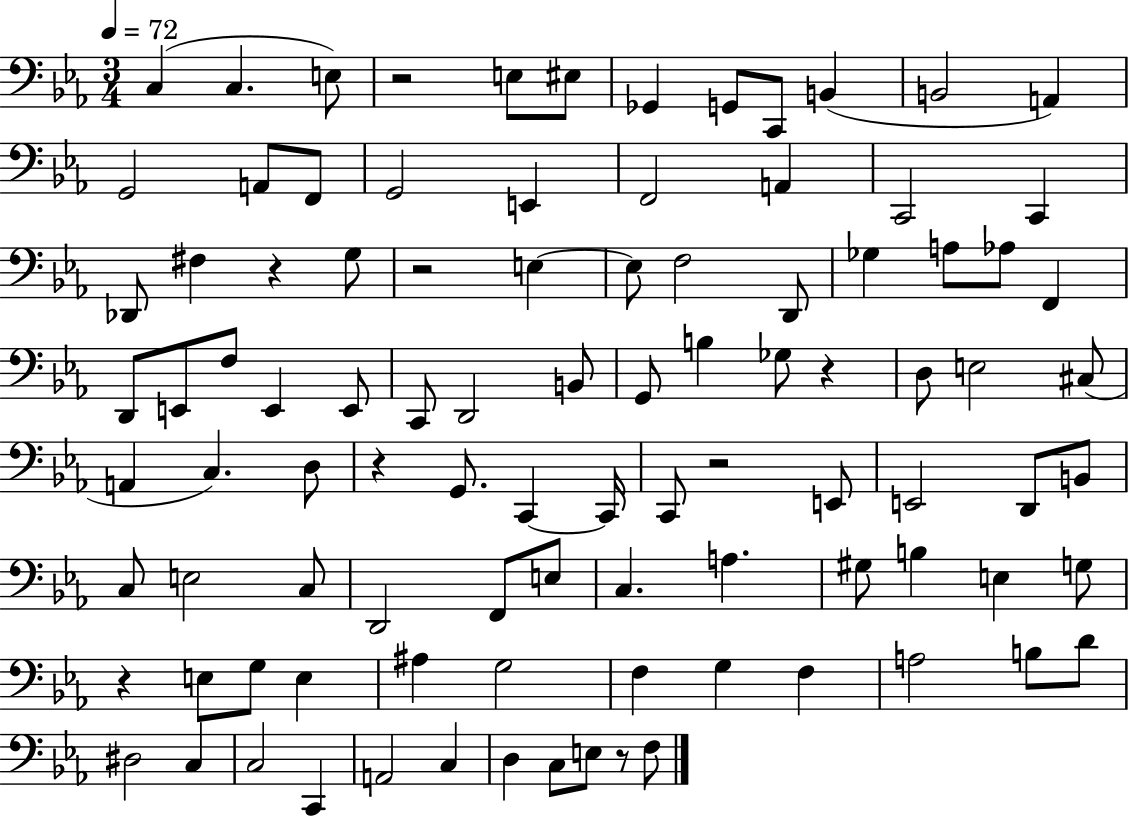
{
  \clef bass
  \numericTimeSignature
  \time 3/4
  \key ees \major
  \tempo 4 = 72
  c4( c4. e8) | r2 e8 eis8 | ges,4 g,8 c,8 b,4( | b,2 a,4) | \break g,2 a,8 f,8 | g,2 e,4 | f,2 a,4 | c,2 c,4 | \break des,8 fis4 r4 g8 | r2 e4~ | e8 f2 d,8 | ges4 a8 aes8 f,4 | \break d,8 e,8 f8 e,4 e,8 | c,8 d,2 b,8 | g,8 b4 ges8 r4 | d8 e2 cis8( | \break a,4 c4.) d8 | r4 g,8. c,4~ c,16 | c,8 r2 e,8 | e,2 d,8 b,8 | \break c8 e2 c8 | d,2 f,8 e8 | c4. a4. | gis8 b4 e4 g8 | \break r4 e8 g8 e4 | ais4 g2 | f4 g4 f4 | a2 b8 d'8 | \break dis2 c4 | c2 c,4 | a,2 c4 | d4 c8 e8 r8 f8 | \break \bar "|."
}